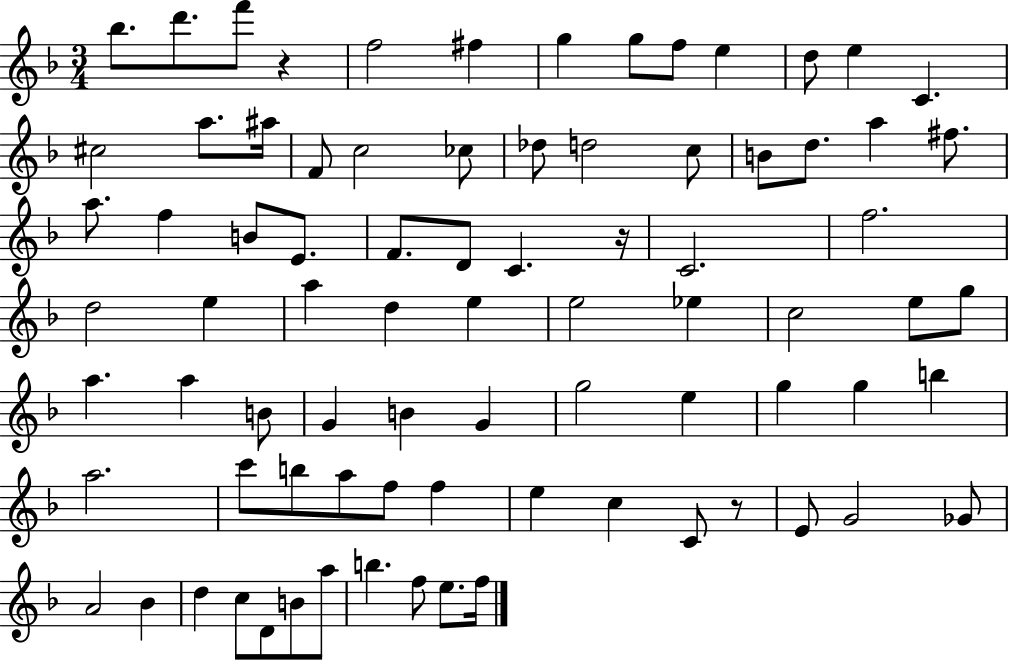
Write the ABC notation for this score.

X:1
T:
M:3/4
L:1/8
K:F
b3/2 d'3/2 f' z2 | f4 ^f2 | g2 g f e2 | d e2 C3 |
^c4 a3/2 ^a/2 | F c4 _c | _d =d4 c | =B d3/2 a2 ^f3/2 |
a3/2 f2 =B E3/2 | F3/2 D C3 z/2 | C6 | f6 |
d4 e2 | a2 d2 e2 | e4 _e2 | c4 e g |
a3 a2 =B | G2 =B2 G2 | g4 e2 | g2 g2 =b2 |
a6 | c' =b a f f2 | e2 c2 C z | E G4 _G |
A4 B2 | d2 c D =B a | =b3 f e3/2 f/2 |]